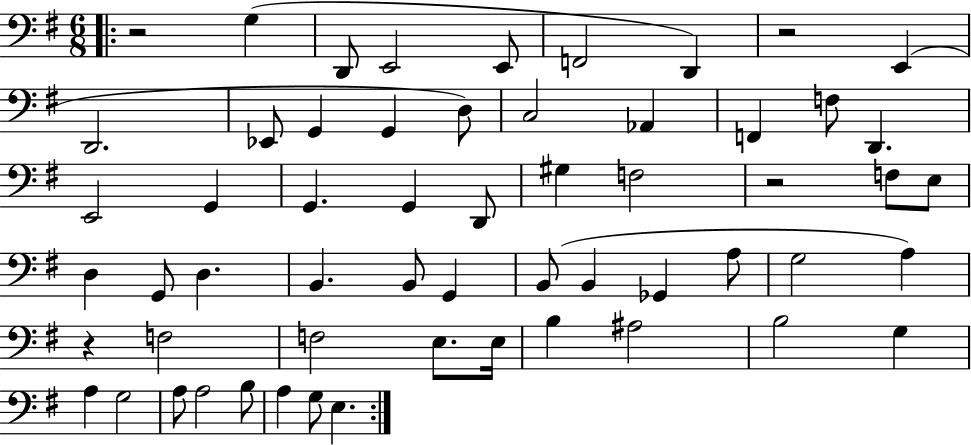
R/h G3/q D2/e E2/h E2/e F2/h D2/q R/h E2/q D2/h. Eb2/e G2/q G2/q D3/e C3/h Ab2/q F2/q F3/e D2/q. E2/h G2/q G2/q. G2/q D2/e G#3/q F3/h R/h F3/e E3/e D3/q G2/e D3/q. B2/q. B2/e G2/q B2/e B2/q Gb2/q A3/e G3/h A3/q R/q F3/h F3/h E3/e. E3/s B3/q A#3/h B3/h G3/q A3/q G3/h A3/e A3/h B3/e A3/q G3/e E3/q.